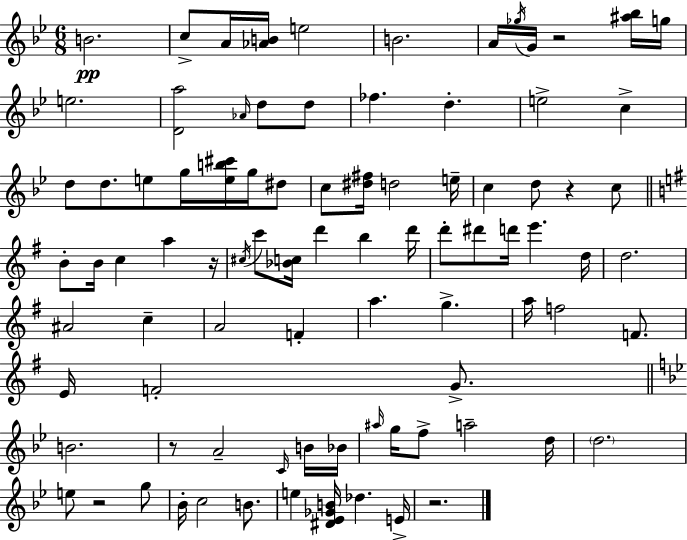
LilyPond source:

{
  \clef treble
  \numericTimeSignature
  \time 6/8
  \key bes \major
  b'2.\pp | c''8-> a'16 <aes' b'>16 e''2 | b'2. | a'16 \acciaccatura { ges''16 } g'16 r2 <ais'' bes''>16 g''16 | \break e''2. | <d' a''>2 \grace { aes'16 } d''8 d''8 | fes''4. d''4.-. | e''2-> c''4-> | \break d''8 d''8. e''8 g''16 <e'' b'' cis'''>16 g''16 dis''8 | c''8 <dis'' fis''>16 d''2 e''16-- | c''4 d''8 r4 c''8 | \bar "||" \break \key g \major b'8-. b'16 c''4 a''4 r16 | \acciaccatura { cis''16 } c'''8 <bes' c''>16 d'''4 b''4 d'''16 | d'''8-. dis'''8 d'''16 e'''4. d''16 | d''2. | \break ais'2 c''4-- | a'2 f'4-. | a''4. g''4.-> | a''16 f''2 f'8. | \break e'16 f'2-. g'8.-> | \bar "||" \break \key bes \major b'2. | r8 a'2-- \grace { c'16 } b'16 bes'16 | \grace { ais''16 } g''16 f''8-> a''2-- d''16 | \parenthesize d''2. | \break e''8 r2 g''8 | bes'16-. c''2 b'8. | e''4 <dis' ees' ges' b'>16 des''4. e'16-> | r2. | \break \bar "|."
}